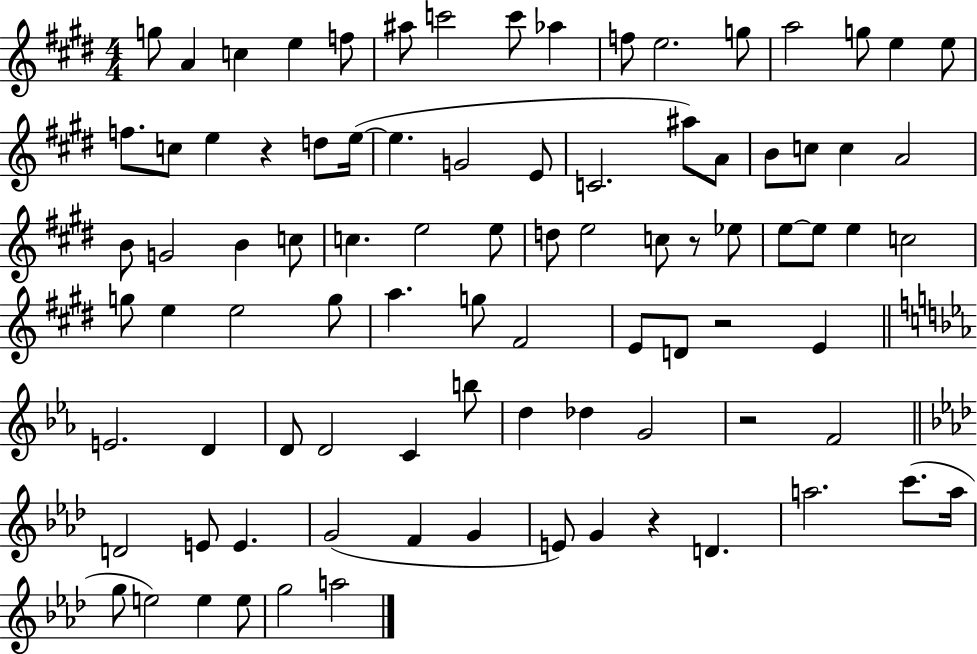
X:1
T:
M:4/4
L:1/8
K:E
=g A2 =c2 e2 =f | ^a =c'4 =c' _a2 | =f e6 =g | a4 =g e2 e |
=f3/2 =c e2 z2 =d (e/2- | e3 =G4 E | =C6 ^a) =A | B =c =c2 A4 |
B =G4 B2 =c | =c3 e4 e | =d e4 =c z _e | e- e e2 =c4 |
=g e2 e4 =g | a3 =g F4 | E =D z4 E2 ||
K:Eb
=E6 D2 | D D4 C2 =b | d2 _d2 G4 | z4 F4 ||
K:Ab
=D4 =E =E3 | (G4 F2 G2 | =E) G2 z2 =D3 | =a6 (c'3/2 =a/2 |
g =e4) =e2 =e | g4 =a4 |]